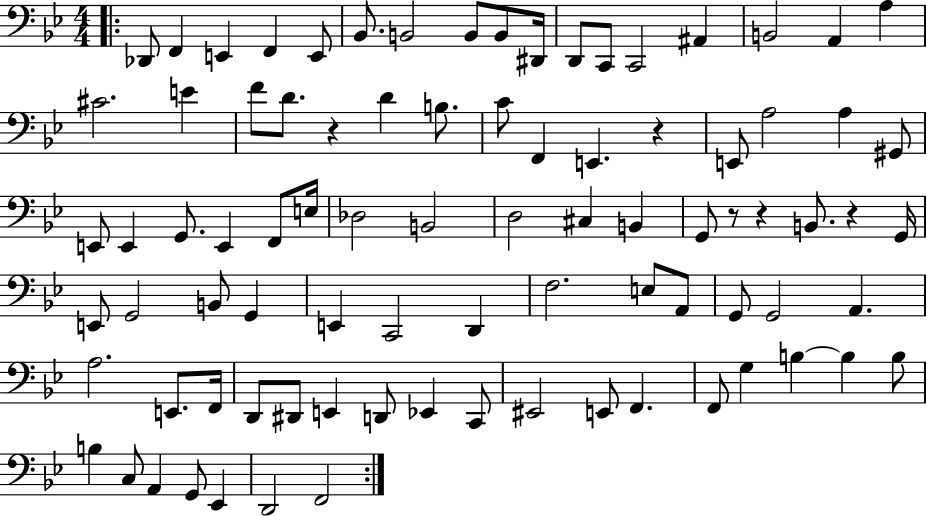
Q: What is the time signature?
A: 4/4